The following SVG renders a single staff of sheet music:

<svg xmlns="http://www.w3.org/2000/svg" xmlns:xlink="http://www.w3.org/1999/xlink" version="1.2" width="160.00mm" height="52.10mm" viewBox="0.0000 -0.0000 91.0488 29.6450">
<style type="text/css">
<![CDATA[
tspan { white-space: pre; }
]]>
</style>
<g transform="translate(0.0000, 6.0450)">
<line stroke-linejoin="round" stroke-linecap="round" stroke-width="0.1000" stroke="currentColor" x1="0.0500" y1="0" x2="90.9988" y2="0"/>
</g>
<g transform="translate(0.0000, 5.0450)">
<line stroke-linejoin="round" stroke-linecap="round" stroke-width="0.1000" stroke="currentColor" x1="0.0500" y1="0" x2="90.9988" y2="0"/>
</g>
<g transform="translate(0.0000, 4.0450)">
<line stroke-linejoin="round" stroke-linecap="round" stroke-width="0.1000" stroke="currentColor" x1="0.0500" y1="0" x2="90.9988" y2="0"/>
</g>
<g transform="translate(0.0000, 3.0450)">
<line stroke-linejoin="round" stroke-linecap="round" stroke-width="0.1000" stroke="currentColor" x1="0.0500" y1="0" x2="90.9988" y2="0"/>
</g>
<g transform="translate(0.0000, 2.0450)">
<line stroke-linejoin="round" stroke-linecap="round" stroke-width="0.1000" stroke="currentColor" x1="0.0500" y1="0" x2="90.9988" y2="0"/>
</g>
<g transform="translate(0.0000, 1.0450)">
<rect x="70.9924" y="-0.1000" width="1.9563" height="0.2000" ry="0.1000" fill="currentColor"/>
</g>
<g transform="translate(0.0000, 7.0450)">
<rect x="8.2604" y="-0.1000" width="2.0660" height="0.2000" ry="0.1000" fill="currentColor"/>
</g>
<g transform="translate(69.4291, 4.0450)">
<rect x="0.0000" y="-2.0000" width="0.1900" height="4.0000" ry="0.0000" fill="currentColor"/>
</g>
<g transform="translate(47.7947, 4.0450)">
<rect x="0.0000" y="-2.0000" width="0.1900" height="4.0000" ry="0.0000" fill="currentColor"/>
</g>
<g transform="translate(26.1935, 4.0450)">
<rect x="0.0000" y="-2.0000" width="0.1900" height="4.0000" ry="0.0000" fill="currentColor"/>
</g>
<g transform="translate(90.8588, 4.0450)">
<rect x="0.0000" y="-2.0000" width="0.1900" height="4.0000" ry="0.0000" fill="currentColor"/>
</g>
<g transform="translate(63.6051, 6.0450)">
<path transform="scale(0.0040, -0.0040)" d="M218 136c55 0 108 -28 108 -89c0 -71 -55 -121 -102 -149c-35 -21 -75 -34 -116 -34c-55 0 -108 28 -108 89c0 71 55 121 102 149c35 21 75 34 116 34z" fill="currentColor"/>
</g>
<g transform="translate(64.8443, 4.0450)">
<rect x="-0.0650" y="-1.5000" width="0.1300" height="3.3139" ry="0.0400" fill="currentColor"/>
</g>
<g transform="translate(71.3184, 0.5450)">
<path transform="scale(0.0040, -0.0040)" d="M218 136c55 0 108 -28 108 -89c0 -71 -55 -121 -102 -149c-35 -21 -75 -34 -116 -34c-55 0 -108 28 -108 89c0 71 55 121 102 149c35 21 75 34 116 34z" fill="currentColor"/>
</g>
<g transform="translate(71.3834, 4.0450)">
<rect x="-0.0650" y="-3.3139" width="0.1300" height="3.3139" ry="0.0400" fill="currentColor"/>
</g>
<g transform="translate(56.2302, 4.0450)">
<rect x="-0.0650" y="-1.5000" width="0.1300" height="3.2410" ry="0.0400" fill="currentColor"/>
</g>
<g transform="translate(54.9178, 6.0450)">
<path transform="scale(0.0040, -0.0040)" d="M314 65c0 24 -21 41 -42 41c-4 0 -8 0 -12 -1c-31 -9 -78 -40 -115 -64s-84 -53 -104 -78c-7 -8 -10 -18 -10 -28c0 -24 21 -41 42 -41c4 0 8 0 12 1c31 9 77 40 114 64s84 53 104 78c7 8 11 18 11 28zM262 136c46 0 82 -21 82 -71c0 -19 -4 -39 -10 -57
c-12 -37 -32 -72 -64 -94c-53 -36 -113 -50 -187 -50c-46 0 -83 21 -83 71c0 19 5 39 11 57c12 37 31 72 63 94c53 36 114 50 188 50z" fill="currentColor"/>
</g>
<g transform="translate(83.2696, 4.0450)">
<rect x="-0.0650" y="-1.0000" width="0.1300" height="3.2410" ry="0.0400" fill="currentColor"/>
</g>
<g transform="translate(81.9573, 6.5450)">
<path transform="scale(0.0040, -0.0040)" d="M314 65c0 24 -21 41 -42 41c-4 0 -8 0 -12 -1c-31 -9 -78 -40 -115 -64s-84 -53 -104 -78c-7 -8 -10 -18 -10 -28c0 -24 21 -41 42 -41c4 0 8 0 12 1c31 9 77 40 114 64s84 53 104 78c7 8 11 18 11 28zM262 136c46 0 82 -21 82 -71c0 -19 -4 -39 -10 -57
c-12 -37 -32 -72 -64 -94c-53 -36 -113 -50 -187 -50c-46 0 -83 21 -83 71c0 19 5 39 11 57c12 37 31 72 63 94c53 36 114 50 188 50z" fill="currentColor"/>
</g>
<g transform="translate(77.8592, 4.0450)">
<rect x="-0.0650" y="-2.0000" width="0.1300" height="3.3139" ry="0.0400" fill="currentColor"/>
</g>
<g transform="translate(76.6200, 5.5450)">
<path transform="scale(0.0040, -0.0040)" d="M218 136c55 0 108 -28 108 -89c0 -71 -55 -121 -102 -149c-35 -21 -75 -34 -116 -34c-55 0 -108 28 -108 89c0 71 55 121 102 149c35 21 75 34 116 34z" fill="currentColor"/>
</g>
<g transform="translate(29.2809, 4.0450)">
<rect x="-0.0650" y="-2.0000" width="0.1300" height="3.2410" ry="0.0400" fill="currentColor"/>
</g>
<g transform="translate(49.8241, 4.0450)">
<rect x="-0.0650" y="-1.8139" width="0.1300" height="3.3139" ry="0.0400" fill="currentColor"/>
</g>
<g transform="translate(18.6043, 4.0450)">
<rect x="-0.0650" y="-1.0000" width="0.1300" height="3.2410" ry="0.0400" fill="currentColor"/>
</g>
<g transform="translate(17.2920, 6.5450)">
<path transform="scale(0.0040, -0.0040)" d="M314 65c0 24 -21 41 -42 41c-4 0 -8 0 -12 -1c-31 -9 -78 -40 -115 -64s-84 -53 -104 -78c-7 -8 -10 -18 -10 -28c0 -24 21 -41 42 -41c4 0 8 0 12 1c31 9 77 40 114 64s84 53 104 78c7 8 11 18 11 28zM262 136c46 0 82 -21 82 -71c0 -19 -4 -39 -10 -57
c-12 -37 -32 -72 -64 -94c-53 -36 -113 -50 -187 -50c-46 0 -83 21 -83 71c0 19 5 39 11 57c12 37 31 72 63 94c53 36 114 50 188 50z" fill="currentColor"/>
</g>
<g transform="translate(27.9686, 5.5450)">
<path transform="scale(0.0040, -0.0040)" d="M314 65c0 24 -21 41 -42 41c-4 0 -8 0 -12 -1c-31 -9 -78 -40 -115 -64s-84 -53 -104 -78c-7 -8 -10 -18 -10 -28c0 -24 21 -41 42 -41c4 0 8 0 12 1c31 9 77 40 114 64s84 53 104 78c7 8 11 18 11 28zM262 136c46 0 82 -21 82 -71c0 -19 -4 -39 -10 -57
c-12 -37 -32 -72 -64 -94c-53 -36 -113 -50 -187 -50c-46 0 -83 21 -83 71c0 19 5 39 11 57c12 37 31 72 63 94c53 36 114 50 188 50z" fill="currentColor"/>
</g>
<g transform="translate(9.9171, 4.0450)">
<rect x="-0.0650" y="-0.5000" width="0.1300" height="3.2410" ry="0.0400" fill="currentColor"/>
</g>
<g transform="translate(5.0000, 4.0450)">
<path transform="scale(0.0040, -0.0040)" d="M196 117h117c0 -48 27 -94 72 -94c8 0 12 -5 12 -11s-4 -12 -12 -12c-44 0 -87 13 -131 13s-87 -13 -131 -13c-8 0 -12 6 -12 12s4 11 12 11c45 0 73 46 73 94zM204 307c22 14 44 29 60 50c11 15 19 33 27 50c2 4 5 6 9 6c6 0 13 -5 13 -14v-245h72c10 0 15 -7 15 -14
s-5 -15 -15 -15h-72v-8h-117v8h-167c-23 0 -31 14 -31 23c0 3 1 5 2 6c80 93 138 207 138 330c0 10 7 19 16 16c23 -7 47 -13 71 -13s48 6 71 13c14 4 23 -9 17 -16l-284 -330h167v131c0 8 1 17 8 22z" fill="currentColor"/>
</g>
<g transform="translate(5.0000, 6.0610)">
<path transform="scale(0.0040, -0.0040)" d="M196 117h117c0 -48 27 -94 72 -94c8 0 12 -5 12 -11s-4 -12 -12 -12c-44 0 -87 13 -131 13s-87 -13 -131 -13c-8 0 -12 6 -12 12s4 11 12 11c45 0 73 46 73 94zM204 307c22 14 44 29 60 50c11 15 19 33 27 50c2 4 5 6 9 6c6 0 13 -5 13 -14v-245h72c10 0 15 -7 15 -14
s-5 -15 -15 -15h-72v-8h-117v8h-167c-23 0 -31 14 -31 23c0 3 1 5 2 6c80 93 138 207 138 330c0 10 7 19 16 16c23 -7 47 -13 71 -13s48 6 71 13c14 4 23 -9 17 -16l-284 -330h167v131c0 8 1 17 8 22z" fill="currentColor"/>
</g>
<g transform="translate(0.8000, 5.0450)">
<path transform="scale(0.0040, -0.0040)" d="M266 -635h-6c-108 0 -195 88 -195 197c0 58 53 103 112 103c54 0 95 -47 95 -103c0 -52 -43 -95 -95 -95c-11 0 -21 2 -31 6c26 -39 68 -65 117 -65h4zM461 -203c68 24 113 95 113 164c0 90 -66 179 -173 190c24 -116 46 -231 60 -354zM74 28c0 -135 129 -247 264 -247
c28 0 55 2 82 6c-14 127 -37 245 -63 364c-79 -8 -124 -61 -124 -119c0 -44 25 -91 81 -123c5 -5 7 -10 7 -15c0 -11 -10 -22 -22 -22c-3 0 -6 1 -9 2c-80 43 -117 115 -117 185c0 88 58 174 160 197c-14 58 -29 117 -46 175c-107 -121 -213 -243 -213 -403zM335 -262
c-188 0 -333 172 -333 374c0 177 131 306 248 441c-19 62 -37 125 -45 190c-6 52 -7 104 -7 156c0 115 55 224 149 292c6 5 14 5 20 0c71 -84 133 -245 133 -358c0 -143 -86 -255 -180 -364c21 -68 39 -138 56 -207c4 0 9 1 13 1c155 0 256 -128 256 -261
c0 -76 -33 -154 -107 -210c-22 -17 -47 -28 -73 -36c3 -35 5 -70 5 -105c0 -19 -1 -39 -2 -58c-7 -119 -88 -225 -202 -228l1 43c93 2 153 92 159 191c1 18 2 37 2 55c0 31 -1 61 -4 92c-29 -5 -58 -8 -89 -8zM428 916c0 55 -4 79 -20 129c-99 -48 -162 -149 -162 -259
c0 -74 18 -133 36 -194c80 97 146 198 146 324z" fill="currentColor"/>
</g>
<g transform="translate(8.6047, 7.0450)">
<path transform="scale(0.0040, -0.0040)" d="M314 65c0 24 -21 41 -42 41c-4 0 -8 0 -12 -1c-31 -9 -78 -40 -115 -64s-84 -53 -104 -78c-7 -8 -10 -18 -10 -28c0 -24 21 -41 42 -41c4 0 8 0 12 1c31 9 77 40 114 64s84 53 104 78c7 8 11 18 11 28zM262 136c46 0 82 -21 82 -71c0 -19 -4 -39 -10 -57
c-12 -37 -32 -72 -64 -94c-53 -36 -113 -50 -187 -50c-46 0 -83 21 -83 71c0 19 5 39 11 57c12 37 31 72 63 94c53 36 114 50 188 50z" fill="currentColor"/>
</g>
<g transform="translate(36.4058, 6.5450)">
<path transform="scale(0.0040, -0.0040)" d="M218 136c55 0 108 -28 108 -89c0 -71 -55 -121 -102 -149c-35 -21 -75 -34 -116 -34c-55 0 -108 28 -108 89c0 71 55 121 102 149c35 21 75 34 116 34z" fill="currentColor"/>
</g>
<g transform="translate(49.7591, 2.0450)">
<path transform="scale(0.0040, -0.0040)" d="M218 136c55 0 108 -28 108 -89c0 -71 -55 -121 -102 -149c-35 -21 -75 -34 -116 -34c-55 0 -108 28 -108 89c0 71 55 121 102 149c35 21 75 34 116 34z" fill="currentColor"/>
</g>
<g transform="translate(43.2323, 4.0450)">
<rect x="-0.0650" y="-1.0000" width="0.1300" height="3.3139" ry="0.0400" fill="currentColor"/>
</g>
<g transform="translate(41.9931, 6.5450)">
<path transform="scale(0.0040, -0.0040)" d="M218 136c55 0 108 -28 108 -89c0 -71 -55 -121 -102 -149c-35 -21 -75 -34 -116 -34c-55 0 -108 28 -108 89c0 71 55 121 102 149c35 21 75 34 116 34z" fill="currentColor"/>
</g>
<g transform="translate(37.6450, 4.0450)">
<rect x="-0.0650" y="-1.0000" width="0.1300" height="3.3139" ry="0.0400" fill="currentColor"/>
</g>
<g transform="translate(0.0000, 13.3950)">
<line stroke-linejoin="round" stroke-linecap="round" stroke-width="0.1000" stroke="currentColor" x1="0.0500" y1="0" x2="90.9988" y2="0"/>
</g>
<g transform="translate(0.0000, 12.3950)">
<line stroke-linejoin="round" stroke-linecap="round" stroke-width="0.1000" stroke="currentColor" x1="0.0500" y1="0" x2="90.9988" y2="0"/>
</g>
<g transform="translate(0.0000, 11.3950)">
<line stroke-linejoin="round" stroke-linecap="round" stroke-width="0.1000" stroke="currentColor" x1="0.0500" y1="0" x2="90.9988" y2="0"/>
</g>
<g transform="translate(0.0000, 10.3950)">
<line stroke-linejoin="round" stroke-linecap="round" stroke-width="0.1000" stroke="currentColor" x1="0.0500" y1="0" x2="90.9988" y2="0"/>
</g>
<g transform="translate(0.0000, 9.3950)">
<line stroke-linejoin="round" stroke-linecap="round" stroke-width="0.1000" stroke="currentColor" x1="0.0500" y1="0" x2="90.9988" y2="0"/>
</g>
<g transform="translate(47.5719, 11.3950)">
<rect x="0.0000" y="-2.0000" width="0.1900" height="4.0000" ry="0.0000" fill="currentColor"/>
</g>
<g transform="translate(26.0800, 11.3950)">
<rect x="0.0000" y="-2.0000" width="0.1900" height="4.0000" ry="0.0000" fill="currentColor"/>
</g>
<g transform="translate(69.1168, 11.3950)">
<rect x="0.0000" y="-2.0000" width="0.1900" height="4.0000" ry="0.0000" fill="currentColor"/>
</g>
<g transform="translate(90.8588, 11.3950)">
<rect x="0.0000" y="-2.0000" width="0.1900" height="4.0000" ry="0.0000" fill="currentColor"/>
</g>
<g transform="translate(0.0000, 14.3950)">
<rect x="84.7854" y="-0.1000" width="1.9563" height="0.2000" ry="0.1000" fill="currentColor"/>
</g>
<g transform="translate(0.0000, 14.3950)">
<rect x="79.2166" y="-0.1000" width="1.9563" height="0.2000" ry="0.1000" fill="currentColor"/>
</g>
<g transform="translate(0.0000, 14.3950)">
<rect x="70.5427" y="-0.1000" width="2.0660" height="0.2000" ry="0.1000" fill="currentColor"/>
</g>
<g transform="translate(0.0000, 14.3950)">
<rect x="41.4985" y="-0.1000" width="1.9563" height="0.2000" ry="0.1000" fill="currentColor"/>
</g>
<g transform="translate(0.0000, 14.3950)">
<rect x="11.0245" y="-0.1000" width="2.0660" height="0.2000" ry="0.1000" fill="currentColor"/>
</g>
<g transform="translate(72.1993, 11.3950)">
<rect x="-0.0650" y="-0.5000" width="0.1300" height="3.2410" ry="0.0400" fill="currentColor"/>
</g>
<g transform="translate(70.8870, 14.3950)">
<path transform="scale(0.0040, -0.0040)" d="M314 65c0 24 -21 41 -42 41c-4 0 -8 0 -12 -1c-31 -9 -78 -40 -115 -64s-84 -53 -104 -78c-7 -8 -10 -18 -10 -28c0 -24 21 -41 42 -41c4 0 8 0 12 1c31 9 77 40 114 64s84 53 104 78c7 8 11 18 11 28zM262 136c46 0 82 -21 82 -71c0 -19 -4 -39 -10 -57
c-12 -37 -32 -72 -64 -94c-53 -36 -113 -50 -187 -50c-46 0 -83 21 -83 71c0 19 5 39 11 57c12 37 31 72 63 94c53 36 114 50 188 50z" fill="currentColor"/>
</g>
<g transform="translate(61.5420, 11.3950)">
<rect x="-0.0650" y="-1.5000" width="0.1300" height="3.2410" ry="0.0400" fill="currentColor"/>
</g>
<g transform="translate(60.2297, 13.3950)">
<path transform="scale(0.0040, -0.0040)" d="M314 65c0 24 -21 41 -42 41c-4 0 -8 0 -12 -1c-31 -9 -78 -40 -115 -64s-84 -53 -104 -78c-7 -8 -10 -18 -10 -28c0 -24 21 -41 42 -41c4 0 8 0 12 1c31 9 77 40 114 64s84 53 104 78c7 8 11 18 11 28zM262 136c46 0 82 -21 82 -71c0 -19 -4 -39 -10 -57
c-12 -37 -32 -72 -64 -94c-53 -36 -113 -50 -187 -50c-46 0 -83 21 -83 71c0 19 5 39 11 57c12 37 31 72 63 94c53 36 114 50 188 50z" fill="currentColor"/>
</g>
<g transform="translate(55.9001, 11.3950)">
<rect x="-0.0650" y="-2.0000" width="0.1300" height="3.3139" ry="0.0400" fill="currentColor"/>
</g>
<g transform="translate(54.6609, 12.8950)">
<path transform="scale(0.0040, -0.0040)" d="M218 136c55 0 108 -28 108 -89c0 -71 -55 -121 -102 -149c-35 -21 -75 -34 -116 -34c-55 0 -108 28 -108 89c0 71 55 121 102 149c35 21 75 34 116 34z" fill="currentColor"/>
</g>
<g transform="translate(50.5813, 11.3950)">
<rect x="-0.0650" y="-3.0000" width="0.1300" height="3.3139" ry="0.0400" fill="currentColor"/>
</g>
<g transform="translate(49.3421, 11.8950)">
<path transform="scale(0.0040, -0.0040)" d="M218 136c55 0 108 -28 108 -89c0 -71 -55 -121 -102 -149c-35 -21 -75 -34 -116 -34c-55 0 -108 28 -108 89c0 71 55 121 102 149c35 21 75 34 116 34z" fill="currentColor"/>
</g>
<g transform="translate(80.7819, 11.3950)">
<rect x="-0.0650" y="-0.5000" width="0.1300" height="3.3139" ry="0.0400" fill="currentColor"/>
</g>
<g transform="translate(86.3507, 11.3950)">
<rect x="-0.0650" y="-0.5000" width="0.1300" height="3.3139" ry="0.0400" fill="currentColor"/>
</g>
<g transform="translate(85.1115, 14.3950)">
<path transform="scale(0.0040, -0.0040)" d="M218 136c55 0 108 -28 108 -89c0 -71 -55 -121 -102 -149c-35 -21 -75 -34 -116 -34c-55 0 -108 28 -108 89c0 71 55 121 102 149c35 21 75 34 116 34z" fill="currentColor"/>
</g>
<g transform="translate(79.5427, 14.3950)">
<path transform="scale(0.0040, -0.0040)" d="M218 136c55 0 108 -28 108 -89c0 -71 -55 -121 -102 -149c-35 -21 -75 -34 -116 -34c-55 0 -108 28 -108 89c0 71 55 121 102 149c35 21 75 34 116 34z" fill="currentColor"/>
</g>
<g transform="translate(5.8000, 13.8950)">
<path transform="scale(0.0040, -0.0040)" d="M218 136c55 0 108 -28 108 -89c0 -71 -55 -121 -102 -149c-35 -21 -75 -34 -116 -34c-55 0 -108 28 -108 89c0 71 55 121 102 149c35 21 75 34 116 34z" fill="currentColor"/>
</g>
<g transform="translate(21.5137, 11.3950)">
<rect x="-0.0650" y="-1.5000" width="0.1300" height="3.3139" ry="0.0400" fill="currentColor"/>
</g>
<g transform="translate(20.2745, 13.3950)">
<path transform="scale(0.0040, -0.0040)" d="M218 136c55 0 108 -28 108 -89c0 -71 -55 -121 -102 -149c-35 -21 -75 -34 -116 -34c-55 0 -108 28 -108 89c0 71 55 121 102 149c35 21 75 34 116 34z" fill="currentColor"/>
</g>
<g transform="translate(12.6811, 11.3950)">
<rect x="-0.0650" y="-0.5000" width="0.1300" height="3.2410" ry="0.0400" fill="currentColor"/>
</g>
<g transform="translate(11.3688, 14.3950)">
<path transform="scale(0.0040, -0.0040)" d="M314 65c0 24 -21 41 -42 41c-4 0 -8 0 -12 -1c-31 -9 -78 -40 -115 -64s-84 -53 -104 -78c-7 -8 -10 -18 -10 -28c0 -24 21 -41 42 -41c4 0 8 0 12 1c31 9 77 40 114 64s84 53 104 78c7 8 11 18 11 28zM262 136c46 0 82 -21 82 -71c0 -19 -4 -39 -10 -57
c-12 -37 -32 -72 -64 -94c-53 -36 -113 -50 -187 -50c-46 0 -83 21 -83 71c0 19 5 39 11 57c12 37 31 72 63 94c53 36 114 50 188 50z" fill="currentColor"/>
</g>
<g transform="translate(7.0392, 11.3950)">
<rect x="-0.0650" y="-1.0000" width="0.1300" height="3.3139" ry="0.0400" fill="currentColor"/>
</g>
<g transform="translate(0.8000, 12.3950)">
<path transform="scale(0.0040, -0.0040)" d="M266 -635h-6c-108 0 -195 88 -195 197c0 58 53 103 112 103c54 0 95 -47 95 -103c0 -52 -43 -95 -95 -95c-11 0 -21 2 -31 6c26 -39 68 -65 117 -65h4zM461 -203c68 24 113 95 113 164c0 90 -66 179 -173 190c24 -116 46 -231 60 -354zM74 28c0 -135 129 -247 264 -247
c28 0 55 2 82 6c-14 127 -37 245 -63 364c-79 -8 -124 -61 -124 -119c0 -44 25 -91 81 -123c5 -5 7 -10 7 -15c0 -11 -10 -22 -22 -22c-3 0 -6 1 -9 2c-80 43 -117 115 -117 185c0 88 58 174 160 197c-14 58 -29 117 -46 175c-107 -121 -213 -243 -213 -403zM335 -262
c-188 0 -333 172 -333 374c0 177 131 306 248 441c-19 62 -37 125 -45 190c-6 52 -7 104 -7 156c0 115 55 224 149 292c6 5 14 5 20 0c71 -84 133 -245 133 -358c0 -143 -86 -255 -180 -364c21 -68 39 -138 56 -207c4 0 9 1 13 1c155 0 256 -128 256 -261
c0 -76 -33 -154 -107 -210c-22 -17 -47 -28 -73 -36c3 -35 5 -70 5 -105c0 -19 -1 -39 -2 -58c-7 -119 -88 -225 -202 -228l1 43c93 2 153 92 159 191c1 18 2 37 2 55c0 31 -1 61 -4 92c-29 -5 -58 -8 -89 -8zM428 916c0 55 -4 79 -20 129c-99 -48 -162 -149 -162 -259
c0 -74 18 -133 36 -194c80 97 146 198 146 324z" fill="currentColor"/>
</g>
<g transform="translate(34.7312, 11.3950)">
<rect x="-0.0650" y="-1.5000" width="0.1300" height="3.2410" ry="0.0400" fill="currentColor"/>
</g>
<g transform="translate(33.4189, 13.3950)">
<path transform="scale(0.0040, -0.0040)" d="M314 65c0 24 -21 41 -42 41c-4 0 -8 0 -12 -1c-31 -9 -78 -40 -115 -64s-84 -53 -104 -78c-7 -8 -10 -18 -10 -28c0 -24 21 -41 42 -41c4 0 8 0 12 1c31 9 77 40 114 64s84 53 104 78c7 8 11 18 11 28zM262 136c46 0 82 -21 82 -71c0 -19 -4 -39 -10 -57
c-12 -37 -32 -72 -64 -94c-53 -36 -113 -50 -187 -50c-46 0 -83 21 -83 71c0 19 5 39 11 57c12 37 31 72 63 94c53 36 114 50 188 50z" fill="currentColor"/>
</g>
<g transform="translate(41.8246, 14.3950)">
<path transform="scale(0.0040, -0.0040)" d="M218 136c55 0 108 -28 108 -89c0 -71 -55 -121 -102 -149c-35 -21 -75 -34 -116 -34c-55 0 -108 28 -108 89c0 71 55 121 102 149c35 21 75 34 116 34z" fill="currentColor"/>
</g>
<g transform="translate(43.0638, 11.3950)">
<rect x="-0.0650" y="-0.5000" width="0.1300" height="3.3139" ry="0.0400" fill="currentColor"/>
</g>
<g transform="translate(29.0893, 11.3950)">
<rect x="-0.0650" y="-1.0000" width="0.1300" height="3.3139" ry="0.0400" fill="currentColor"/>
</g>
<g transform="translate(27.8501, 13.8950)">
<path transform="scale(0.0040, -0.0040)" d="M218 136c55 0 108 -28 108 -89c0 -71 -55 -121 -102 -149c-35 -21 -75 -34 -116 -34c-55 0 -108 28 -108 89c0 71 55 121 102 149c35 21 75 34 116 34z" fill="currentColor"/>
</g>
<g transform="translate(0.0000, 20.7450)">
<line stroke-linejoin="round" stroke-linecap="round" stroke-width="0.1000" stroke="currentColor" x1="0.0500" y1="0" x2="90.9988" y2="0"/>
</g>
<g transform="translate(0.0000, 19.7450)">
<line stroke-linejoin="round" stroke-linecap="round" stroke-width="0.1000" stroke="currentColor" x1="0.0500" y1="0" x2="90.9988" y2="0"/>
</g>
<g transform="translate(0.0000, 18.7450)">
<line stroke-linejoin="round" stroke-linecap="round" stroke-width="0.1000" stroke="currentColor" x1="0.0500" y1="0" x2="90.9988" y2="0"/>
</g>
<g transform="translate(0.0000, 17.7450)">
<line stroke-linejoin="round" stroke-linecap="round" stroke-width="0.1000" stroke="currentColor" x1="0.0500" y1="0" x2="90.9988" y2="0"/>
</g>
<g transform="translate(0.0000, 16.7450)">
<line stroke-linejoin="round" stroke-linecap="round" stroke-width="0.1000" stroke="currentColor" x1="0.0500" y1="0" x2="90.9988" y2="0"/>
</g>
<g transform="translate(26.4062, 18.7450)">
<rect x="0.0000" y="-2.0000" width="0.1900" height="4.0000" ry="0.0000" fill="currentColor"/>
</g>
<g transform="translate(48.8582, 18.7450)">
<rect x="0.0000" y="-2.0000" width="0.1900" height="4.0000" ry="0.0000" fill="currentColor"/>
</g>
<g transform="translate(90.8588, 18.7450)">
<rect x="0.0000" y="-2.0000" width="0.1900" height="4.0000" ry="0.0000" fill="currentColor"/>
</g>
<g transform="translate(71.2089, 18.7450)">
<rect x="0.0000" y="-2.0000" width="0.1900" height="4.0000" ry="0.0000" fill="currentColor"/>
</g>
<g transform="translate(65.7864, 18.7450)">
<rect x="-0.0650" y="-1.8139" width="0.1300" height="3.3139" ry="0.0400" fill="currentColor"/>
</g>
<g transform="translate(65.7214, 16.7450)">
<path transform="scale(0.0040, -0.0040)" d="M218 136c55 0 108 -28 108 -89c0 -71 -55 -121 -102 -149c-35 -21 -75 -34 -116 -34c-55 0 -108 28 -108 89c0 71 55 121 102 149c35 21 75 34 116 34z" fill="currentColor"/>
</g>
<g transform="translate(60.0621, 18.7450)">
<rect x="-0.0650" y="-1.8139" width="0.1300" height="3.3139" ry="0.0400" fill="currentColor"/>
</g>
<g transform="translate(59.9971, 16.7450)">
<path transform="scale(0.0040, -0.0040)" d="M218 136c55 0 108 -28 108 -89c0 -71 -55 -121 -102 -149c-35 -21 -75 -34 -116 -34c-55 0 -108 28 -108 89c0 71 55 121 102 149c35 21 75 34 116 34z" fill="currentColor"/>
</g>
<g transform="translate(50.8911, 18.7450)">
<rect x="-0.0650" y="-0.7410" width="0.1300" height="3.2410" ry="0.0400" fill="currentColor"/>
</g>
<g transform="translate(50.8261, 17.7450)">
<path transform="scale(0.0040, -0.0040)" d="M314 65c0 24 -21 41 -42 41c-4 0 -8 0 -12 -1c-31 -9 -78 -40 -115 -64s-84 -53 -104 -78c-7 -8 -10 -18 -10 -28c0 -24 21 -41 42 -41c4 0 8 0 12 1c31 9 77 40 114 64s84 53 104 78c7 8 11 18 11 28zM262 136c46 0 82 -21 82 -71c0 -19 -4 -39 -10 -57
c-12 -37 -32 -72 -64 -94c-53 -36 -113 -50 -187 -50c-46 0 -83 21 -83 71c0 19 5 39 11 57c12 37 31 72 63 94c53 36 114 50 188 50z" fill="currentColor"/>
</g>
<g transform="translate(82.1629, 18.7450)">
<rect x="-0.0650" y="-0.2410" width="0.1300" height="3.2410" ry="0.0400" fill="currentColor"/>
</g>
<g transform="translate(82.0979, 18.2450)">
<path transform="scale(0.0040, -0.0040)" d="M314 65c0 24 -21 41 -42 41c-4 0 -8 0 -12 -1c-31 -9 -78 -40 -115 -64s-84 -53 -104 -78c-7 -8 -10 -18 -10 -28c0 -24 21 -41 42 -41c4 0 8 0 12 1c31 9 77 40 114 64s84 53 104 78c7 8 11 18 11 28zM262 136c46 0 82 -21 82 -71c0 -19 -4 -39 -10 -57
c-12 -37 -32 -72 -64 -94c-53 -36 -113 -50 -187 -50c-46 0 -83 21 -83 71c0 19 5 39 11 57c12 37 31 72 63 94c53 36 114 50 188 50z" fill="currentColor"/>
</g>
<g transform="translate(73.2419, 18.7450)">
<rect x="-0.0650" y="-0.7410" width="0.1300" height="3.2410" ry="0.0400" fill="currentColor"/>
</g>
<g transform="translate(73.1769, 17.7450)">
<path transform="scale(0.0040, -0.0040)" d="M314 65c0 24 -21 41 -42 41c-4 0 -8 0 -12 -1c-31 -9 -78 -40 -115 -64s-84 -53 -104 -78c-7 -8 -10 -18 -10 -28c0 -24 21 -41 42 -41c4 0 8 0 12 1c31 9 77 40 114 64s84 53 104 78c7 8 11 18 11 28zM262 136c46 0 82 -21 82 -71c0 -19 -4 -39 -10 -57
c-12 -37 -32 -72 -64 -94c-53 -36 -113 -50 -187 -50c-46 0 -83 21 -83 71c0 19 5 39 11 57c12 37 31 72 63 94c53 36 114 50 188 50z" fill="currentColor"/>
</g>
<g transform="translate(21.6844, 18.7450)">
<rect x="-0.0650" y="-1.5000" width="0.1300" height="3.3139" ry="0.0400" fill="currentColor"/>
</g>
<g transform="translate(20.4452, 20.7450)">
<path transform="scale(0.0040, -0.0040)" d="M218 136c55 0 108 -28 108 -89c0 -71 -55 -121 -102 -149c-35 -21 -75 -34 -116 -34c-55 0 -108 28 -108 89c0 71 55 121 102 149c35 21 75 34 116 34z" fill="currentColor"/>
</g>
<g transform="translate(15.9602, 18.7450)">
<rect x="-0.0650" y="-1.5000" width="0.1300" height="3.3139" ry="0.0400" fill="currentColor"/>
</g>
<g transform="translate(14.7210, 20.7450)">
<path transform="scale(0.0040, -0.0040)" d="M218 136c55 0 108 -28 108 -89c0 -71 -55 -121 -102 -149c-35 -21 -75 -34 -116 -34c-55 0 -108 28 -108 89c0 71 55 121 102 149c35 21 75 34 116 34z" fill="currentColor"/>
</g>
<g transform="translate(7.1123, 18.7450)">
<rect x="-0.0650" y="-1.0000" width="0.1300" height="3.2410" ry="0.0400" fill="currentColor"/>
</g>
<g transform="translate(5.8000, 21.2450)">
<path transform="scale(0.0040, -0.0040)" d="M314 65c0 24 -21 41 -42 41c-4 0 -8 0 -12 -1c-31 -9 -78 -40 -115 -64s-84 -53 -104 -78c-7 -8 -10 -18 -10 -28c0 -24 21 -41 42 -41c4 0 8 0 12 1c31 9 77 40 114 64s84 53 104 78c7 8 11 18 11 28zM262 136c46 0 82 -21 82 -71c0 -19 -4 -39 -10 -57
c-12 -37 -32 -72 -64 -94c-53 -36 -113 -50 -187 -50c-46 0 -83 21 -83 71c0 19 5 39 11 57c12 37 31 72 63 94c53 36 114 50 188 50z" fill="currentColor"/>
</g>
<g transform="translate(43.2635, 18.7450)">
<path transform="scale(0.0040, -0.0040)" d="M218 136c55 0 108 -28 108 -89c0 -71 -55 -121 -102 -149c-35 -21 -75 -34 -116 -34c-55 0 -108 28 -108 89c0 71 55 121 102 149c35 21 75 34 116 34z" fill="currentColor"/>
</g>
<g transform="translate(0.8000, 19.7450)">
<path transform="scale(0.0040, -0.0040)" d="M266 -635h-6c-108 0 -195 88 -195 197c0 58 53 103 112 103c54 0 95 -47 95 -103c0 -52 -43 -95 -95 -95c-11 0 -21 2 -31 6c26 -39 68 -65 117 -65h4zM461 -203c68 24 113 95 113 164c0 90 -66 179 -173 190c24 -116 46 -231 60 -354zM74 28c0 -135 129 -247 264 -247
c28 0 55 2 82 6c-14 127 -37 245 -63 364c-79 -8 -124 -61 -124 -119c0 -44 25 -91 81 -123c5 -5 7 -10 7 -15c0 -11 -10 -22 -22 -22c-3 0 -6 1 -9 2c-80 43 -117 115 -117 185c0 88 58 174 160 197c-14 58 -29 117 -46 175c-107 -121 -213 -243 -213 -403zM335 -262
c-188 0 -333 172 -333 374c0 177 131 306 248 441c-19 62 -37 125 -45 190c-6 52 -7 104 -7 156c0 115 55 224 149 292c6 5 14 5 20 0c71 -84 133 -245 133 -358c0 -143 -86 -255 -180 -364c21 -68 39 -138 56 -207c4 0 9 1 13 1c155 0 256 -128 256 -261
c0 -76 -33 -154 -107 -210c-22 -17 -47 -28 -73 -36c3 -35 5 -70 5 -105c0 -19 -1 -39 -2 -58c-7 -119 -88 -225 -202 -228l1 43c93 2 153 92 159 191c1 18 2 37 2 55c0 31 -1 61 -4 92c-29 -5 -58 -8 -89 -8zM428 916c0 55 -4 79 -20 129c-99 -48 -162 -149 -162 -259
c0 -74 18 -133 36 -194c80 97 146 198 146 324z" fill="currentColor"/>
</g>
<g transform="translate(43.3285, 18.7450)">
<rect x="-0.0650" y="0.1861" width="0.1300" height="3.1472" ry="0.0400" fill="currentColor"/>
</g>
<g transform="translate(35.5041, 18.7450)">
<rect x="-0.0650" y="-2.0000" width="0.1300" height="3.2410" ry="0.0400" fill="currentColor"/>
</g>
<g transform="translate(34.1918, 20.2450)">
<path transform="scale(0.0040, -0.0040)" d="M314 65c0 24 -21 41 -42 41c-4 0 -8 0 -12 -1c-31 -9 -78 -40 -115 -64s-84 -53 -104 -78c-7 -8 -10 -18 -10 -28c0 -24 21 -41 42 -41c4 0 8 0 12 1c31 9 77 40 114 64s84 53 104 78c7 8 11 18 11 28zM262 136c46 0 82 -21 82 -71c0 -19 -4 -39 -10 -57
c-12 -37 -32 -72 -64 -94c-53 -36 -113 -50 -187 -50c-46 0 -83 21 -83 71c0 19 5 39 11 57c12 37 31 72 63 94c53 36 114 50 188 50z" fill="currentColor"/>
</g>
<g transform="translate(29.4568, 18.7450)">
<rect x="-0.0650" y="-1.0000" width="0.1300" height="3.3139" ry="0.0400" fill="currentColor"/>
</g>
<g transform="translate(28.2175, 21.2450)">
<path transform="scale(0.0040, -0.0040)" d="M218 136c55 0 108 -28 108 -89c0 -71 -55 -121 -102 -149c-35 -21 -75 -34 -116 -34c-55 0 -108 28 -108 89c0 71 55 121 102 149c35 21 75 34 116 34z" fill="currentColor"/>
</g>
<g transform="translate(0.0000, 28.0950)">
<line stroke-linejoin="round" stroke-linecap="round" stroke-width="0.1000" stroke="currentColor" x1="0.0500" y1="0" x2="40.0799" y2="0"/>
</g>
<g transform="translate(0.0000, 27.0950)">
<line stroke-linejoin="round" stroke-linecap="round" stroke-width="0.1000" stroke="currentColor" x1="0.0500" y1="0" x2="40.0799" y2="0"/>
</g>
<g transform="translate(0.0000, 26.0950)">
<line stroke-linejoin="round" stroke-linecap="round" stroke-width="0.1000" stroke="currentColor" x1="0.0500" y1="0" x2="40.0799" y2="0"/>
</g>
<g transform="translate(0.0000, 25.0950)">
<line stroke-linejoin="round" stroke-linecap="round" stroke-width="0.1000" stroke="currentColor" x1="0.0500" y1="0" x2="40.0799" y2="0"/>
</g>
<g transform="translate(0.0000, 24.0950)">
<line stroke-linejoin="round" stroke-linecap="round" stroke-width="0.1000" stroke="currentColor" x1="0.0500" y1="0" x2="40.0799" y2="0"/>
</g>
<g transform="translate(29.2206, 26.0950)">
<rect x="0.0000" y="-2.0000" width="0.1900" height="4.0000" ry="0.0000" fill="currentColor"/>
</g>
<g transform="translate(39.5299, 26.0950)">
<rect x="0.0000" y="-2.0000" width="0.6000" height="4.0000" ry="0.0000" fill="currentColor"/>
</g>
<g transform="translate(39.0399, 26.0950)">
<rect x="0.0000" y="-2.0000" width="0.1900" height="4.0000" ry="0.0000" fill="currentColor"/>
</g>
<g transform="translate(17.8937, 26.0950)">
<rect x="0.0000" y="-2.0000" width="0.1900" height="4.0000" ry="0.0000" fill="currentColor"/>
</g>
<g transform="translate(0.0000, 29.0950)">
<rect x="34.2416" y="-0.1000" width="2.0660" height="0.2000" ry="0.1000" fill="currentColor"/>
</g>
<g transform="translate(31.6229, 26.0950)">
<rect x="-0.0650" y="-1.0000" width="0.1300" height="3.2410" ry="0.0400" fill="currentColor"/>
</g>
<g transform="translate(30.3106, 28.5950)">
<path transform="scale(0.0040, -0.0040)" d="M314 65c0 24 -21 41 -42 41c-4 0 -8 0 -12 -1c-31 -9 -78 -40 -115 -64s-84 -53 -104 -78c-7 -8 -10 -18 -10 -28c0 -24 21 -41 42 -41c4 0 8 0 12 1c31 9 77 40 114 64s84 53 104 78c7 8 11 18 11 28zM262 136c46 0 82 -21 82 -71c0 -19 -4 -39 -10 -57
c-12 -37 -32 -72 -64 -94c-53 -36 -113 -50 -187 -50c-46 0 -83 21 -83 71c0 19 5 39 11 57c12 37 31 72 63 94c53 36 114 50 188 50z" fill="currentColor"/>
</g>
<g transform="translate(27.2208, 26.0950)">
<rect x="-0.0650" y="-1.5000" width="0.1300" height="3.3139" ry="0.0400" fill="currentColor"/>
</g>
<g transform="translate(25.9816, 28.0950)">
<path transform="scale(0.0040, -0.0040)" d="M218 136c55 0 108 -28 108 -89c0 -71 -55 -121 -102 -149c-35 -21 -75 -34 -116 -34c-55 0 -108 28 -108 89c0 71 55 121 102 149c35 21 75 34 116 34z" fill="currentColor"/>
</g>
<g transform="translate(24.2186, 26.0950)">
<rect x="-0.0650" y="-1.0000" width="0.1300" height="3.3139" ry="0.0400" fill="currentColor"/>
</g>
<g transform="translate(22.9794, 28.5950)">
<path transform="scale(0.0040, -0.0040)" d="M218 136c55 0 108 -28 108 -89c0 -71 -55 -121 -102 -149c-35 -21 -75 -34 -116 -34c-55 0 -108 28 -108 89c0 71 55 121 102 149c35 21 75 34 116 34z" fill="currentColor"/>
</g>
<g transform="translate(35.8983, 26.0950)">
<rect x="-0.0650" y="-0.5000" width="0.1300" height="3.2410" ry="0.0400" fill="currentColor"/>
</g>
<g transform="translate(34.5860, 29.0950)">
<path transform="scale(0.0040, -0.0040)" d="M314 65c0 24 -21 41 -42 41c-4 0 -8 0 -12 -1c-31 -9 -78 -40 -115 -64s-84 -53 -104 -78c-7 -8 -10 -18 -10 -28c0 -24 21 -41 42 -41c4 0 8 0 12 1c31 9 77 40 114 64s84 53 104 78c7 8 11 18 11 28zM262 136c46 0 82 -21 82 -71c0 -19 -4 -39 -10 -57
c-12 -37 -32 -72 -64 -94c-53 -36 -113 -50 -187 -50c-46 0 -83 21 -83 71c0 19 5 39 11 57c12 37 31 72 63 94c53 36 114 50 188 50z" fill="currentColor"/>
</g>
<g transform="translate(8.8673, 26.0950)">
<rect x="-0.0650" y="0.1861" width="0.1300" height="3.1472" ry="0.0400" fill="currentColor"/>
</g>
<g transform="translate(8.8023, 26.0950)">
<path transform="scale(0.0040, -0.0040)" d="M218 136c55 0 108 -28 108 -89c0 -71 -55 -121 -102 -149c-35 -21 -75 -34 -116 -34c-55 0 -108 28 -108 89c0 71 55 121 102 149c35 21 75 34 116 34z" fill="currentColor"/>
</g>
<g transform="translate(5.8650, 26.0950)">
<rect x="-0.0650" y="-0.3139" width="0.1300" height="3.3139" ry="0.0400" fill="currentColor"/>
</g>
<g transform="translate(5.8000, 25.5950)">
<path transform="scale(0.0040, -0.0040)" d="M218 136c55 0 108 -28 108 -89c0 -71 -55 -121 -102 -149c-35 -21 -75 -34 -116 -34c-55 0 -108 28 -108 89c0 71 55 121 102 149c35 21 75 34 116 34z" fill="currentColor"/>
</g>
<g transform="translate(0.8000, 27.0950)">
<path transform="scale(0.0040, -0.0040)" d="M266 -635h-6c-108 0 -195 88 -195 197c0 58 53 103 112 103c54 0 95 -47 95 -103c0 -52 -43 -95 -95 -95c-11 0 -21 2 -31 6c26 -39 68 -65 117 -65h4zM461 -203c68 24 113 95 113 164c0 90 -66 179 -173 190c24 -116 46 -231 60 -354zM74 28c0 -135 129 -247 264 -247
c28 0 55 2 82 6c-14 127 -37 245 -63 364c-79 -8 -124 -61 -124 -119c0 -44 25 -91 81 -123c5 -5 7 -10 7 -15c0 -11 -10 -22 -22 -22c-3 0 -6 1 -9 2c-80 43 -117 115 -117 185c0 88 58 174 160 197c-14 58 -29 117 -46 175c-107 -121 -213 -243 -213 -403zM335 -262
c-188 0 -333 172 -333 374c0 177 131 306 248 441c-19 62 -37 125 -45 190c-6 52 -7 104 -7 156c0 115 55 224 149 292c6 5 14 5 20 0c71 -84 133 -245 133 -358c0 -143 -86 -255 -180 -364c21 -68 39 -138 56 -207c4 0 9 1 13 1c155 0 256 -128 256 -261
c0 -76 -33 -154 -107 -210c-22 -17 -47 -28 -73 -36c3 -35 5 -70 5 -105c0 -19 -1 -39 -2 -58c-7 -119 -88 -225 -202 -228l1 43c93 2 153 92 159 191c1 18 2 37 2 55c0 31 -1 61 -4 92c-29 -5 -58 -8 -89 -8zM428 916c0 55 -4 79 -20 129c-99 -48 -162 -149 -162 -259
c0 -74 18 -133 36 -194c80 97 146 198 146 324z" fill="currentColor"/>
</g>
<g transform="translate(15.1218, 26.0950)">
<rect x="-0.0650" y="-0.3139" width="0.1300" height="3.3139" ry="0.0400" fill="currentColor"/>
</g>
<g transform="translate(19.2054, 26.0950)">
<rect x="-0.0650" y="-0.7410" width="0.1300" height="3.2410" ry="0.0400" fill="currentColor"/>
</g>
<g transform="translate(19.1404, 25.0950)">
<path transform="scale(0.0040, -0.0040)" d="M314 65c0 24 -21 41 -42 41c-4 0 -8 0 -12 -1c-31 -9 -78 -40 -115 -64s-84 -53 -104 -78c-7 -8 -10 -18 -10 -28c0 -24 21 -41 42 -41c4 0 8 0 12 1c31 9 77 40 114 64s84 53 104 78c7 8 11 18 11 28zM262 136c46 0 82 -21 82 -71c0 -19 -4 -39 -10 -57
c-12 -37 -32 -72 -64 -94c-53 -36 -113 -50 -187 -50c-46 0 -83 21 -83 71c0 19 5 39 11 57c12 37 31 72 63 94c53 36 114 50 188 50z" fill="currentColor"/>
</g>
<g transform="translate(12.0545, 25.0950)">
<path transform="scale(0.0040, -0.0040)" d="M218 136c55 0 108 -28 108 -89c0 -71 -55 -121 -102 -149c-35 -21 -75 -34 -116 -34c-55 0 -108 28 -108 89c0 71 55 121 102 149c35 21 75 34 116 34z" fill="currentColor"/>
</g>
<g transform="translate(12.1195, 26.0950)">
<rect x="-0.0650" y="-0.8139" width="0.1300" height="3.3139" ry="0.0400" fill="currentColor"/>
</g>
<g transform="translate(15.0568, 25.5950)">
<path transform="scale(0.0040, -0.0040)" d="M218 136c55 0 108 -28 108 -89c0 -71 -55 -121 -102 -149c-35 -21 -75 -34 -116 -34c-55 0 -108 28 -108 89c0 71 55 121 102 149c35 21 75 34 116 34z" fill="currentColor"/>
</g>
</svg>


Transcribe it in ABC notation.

X:1
T:
M:4/4
L:1/8
K:C
C4 D4 | F4 D2 D2 | f2 E4 E2 | b2 F2 D4 |
D2 C4 E2 | D2 E4 C2 | A2 F2 E4 | C4 C2 C2 |
D4 E2 E2 | D2 F4 B2 | d4 f2 f2 | d4 c4 |
c2 B2 d2 c2 | d4 D2 E2 | D4 C4 |]